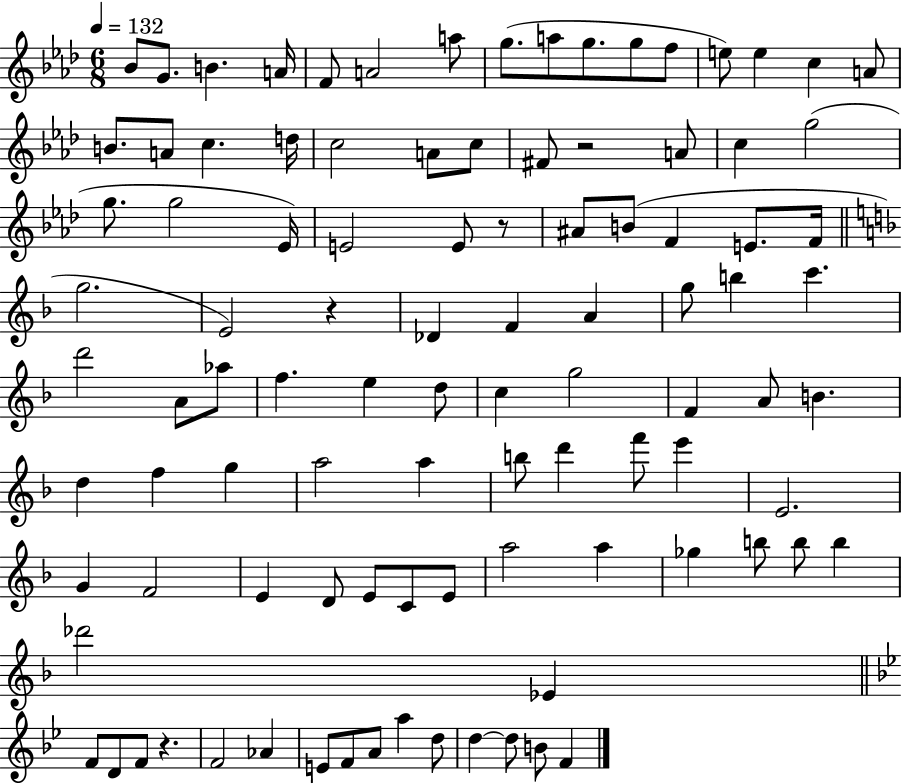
{
  \clef treble
  \numericTimeSignature
  \time 6/8
  \key aes \major
  \tempo 4 = 132
  bes'8 g'8. b'4. a'16 | f'8 a'2 a''8 | g''8.( a''8 g''8. g''8 f''8 | e''8) e''4 c''4 a'8 | \break b'8. a'8 c''4. d''16 | c''2 a'8 c''8 | fis'8 r2 a'8 | c''4 g''2( | \break g''8. g''2 ees'16) | e'2 e'8 r8 | ais'8 b'8( f'4 e'8. f'16 | \bar "||" \break \key f \major g''2. | e'2) r4 | des'4 f'4 a'4 | g''8 b''4 c'''4. | \break d'''2 a'8 aes''8 | f''4. e''4 d''8 | c''4 g''2 | f'4 a'8 b'4. | \break d''4 f''4 g''4 | a''2 a''4 | b''8 d'''4 f'''8 e'''4 | e'2. | \break g'4 f'2 | e'4 d'8 e'8 c'8 e'8 | a''2 a''4 | ges''4 b''8 b''8 b''4 | \break des'''2 ees'4 | \bar "||" \break \key g \minor f'8 d'8 f'8 r4. | f'2 aes'4 | e'8 f'8 a'8 a''4 d''8 | d''4~ d''8 b'8 f'4 | \break \bar "|."
}